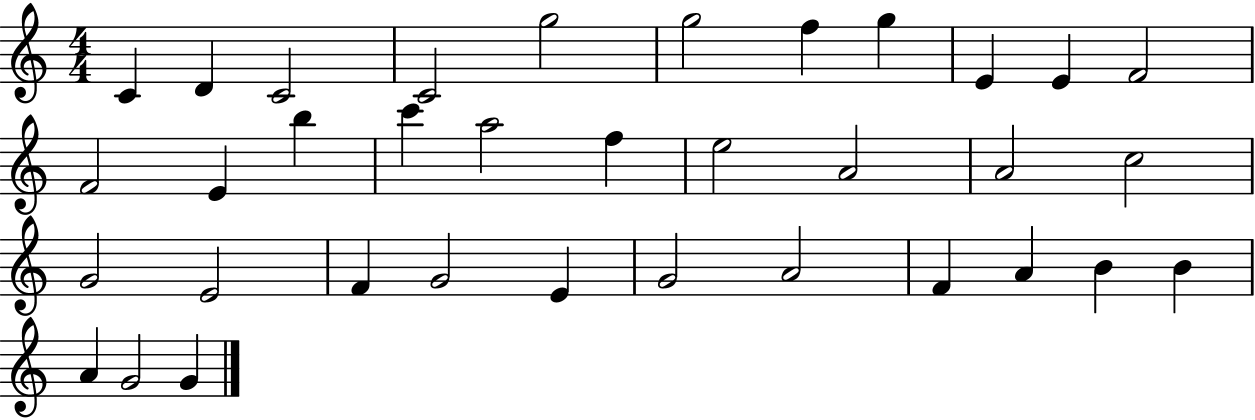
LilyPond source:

{
  \clef treble
  \numericTimeSignature
  \time 4/4
  \key c \major
  c'4 d'4 c'2 | c'2 g''2 | g''2 f''4 g''4 | e'4 e'4 f'2 | \break f'2 e'4 b''4 | c'''4 a''2 f''4 | e''2 a'2 | a'2 c''2 | \break g'2 e'2 | f'4 g'2 e'4 | g'2 a'2 | f'4 a'4 b'4 b'4 | \break a'4 g'2 g'4 | \bar "|."
}